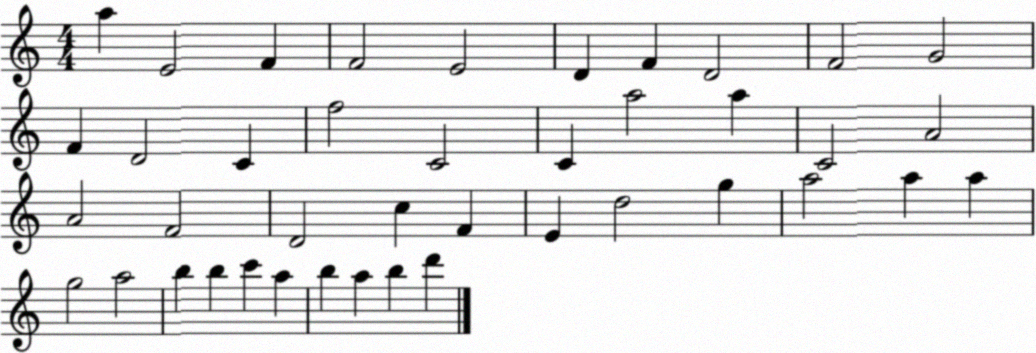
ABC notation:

X:1
T:
M:4/4
L:1/8
K:C
a2 E4 F2 | F4 E4 | D2 F2 D4 | F4 G4 |
F2 D4 C2 | f4 C4 | C2 a4 a2 | C4 A4 |
A4 F4 | D4 c2 F2 | E2 d4 g2 | a4 a2 a2 |
g4 a4 | b2 b2 c'2 a2 | b2 a2 b2 d'2 |]